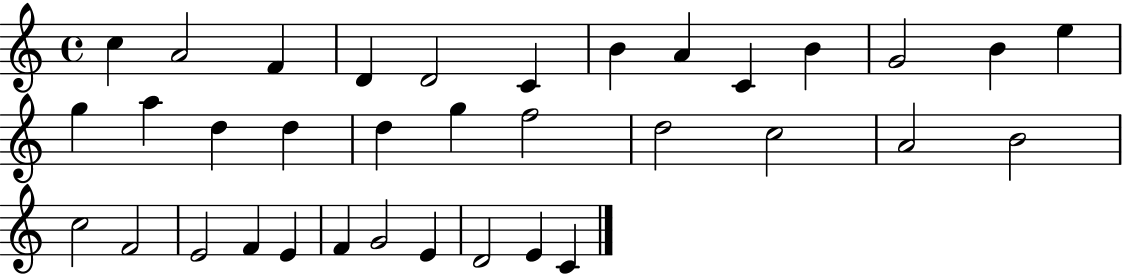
{
  \clef treble
  \time 4/4
  \defaultTimeSignature
  \key c \major
  c''4 a'2 f'4 | d'4 d'2 c'4 | b'4 a'4 c'4 b'4 | g'2 b'4 e''4 | \break g''4 a''4 d''4 d''4 | d''4 g''4 f''2 | d''2 c''2 | a'2 b'2 | \break c''2 f'2 | e'2 f'4 e'4 | f'4 g'2 e'4 | d'2 e'4 c'4 | \break \bar "|."
}